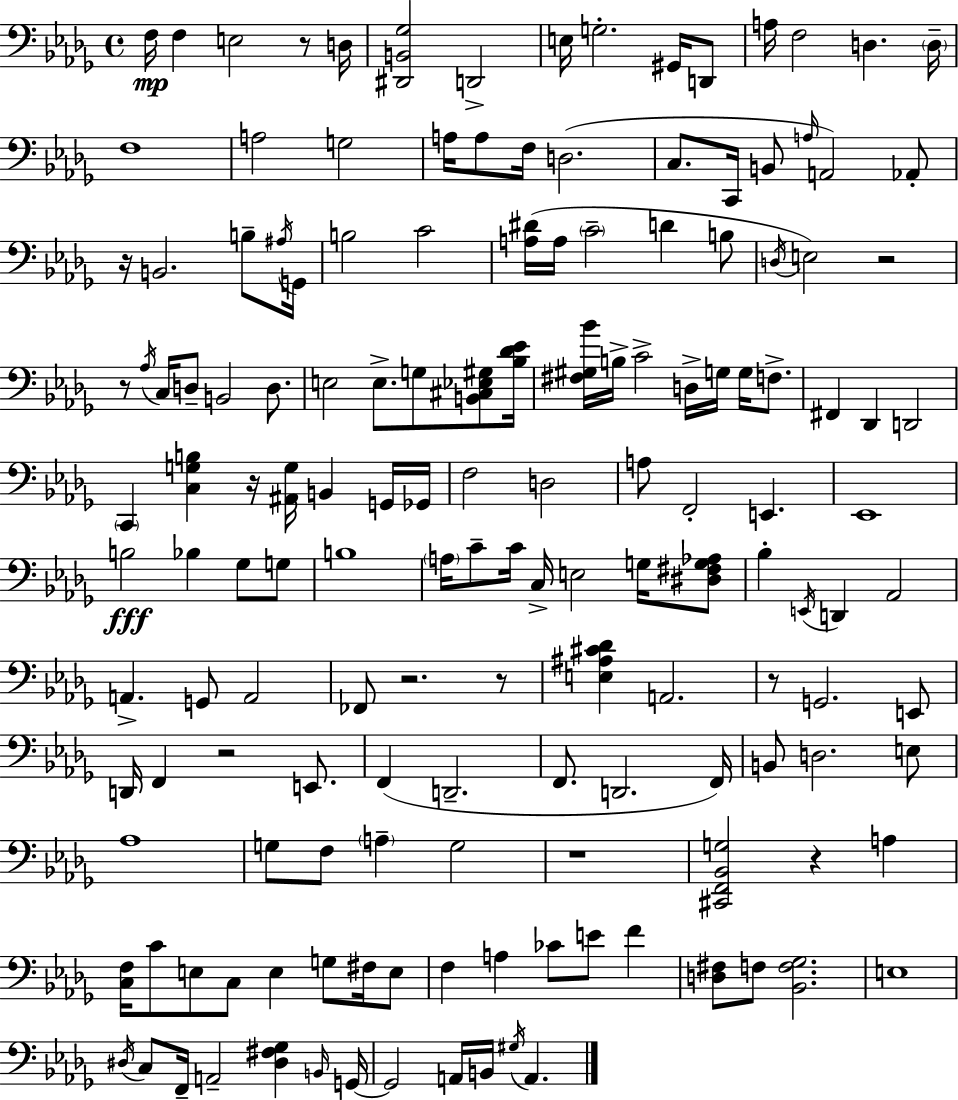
X:1
T:
M:C
L:1/8
K:Bbm clef=bass
!mp!F,/2 F,2 =E,4 z =D,/2 | [^D,,=B,,G,]4 !accent!=D,,4 | =E,/2 .=G,6 ^G,,/2 =D,, | =A,/2 F,4 =D,3 !tenuto!=D,/2 |
F,8 | =A,4 =G,4 | =A,/2 =A, F,/2 (=D,6 | C,3/2 C,,/2 =B,, {=A,/2} =A,,4) ._A,, |
z/2 =B,,6 !tenuto!=B, {/^A,/2} =G,,/2 | =B,4 C4 | ([=A,^D]/2 =A,/2 !tenuto!C4 =D2 =B, | {/=D,/2} =E,4) z4 |
z {/A,/2} C,/2 !tenuto!=D, =B,,4 =D,3/2 | =E,4 !accent!=E,3/2 =G, [=B,,^C,_E,^G,] [_B,D_E]/2 | [^F,^G,B]/2 !accent!=B,/2 !accent!C4 !accent!=D,/2 =G,/2 =G,/2 !accent!=F,3/2 | ^F,,2 D,,2 =D,,4 |
C,,2 [C,=G,=B,]2 z/2 [^A,,=G,]/2 =B,,2 =G,,/2 _G,,/2 | F,4 =D,4 | =A, .F,,4 =E,,3 | E,,8 |
!fff!=B,4 _B,2 G, =G, | =B,8 | =A,/2 !tenuto!C C/2 !accent!C,/2 =E,4 =G,/2 [^D,^F,=G,_A,] | .B,2 {/=E,,/2} =D,,2 A,,4 |
!accent!=A,,3 =G,, =A,,4 | _F,, z6 z | [=E,^A,^CD]2 =A,,6 | z =G,,6 =E,, |
=D,,/2 F,,2 z4 =E,,3/2 | (F,,2 !tenuto!=D,,6 | F,,3/2 =D,,6 F,,/2) | =B,, =D,6 =E, |
A,8 | =G, F, !tenuto!=A,2 =G,4 | z8 | [^C,,F,,B,,=G,]4 z2 =A,2 |
[C,F,]/2 C =E, C, =E,2 =G, ^F,/2 =E, | F,2 =A,2 _C =E F2 | [=D,^F,] =F, [B,,=F,G,]6 | =E,8 |
{/^D,/2} C, !tenuto!F,,/2 !tenuto!=A,,4 [^D,^F,G,]2 {=B,,/2} =G,,/2- | =G,,4 =A,,/2 =B,,/2 {/^G,/2} =A,,3 |]